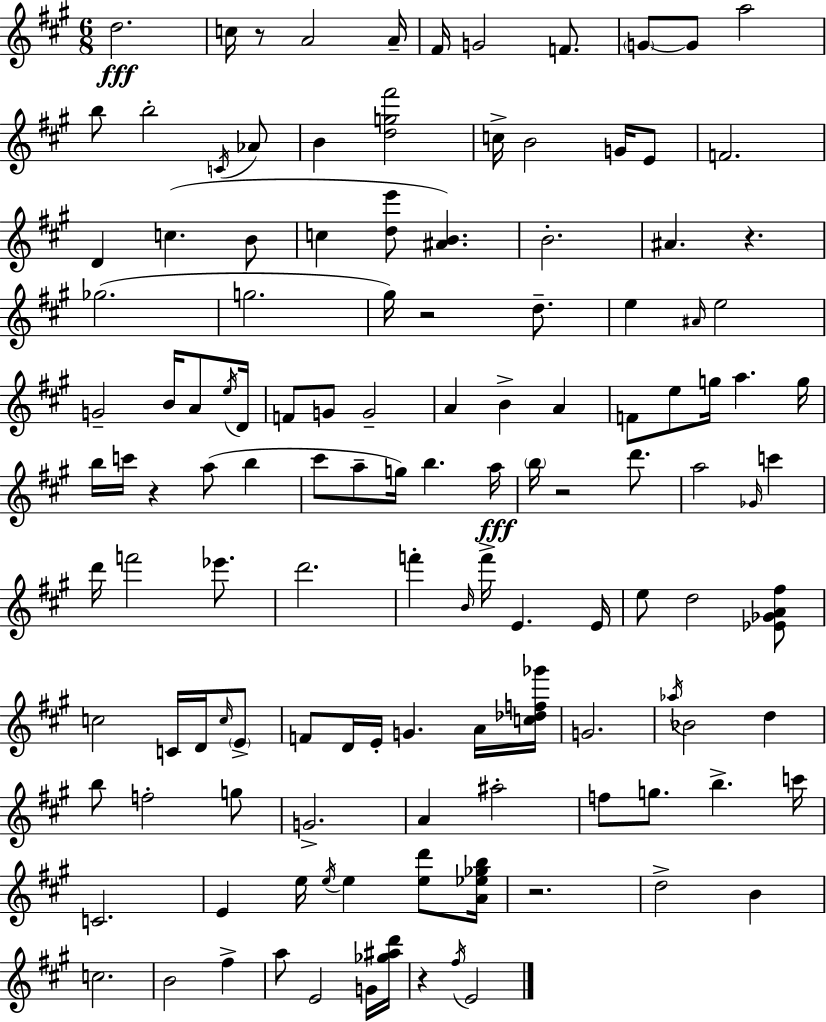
{
  \clef treble
  \numericTimeSignature
  \time 6/8
  \key a \major
  d''2.\fff | c''16 r8 a'2 a'16-- | fis'16 g'2 f'8. | \parenthesize g'8~ g'8 a''2 | \break b''8 b''2-. \acciaccatura { c'16 } aes'8 | b'4 <d'' g'' fis'''>2 | c''16-> b'2 g'16 e'8 | f'2. | \break d'4 c''4.( b'8 | c''4 <d'' e'''>8 <ais' b'>4.) | b'2.-. | ais'4. r4. | \break ges''2.( | g''2. | gis''16) r2 d''8.-- | e''4 \grace { ais'16 } e''2 | \break g'2-- b'16 a'8 \acciaccatura { e''16 } d'16 | f'8 g'8 g'2-- | a'4 b'4-> a'4 | f'8 e''8 g''16 a''4. g''16 | \break b''16 c'''16 r4 a''8( b''4 | cis'''8 a''8-- g''16) b''4. a''16\fff | \parenthesize b''16 r2 d'''8. | a''2 \grace { ges'16 } c'''4 | \break d'''16 f'''2 ees'''8. | d'''2. | f'''4-. \grace { b'16 } f'''16-> e'4. e'16 | e''8 d''2 <ees' ges' a' fis''>8 | \break c''2 c'16 d'16 \grace { c''16 } \parenthesize e'8-> | f'8 d'16 e'16-. g'4. a'16 <c'' des'' f'' ges'''>16 | g'2. | \acciaccatura { aes''16 } bes'2 d''4 | \break b''8 f''2-. g''8 | g'2.-> | a'4 ais''2-. | f''8 g''8. b''4.-> c'''16 | \break c'2. | e'4 e''16 \acciaccatura { e''16 } e''4 <e'' d'''>8 <a' ees'' ges'' b''>16 | r2. | d''2-> b'4 | \break c''2. | b'2 fis''4-> | a''8 e'2 g'16 <ges'' ais'' d'''>16 | r4 \acciaccatura { fis''16 } e'2 | \break \bar "|."
}